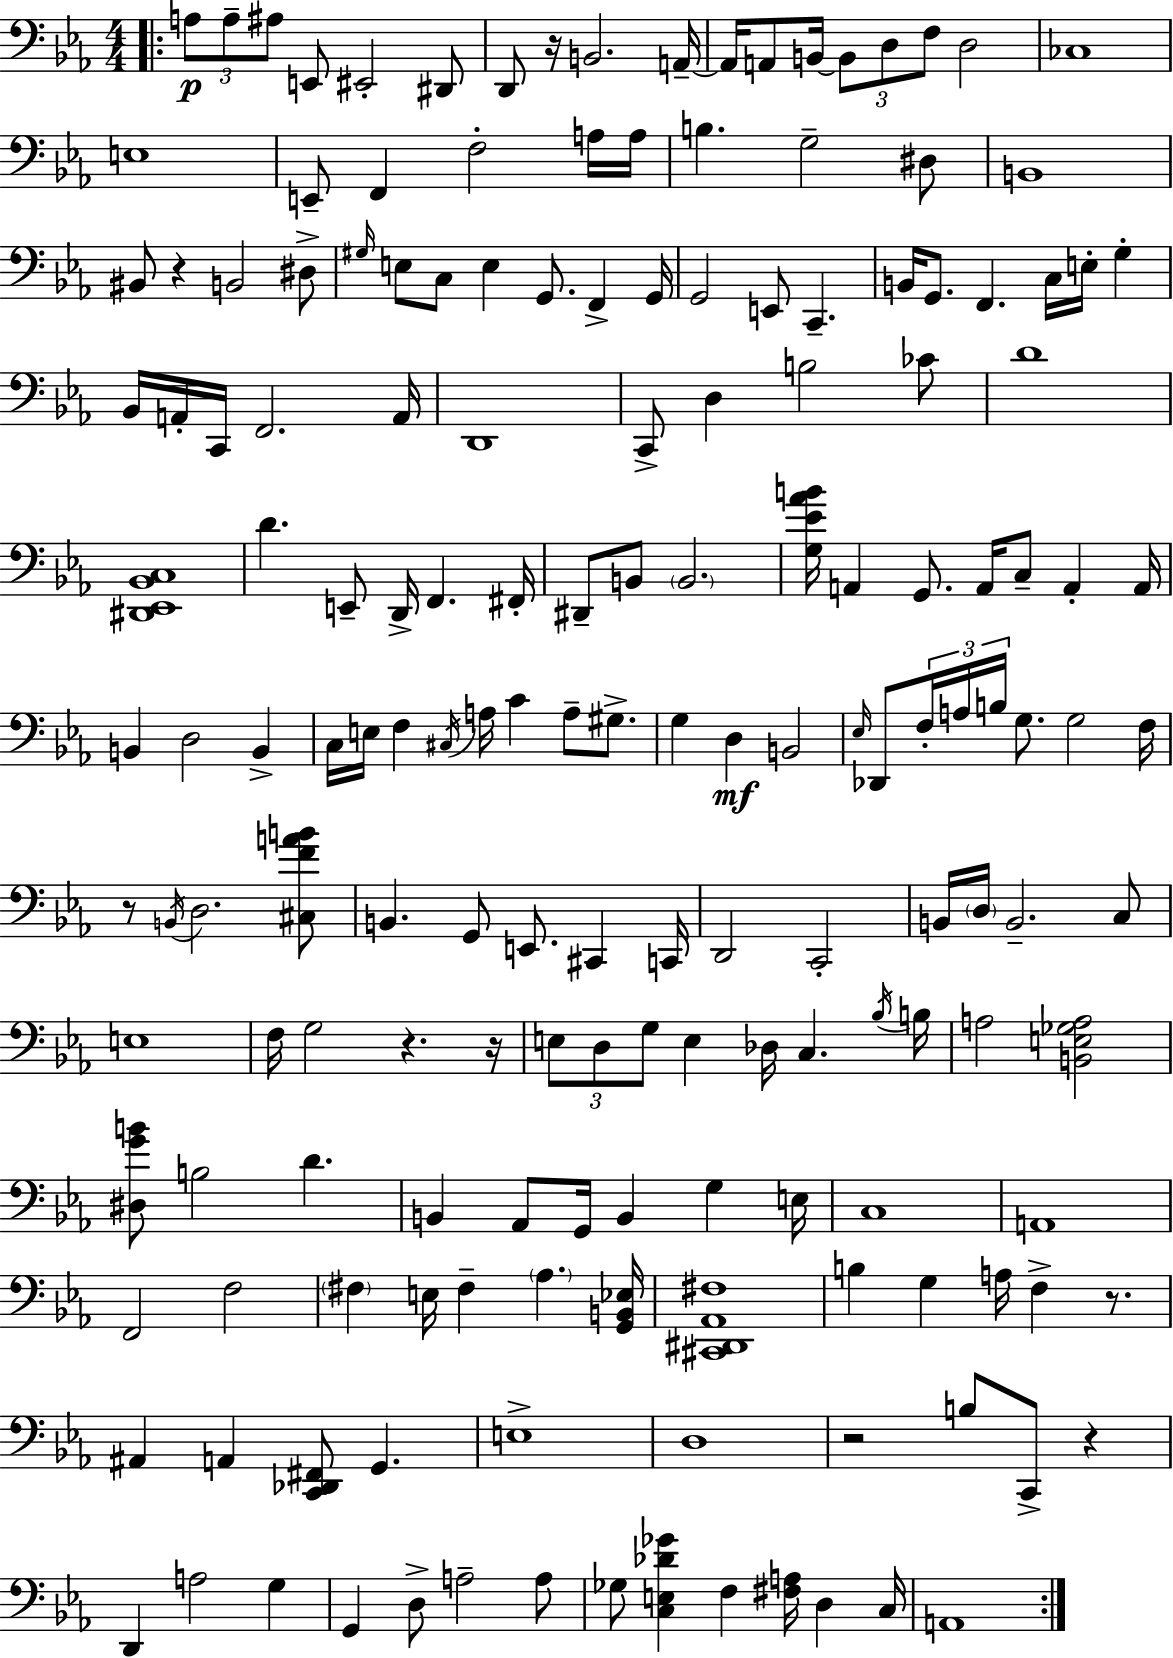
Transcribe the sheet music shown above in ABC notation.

X:1
T:
M:4/4
L:1/8
K:Cm clef=bass
|: (3!p!=A, !tenuto!=A, ^A, =E,, .^E,,4 ^D,, | D,, z/2 =B,,6 !tenuto!=A,,/2- | =A,,/2 =A,, =B,,/2- (3=B,, D, F, D,4 | _C,8 |
=E,8 | !tenuto!=E,, F,,2 .F,4 =A,/2 =A,/2 | =B,3 !tenuto!G,4 ^D, | =B,,8 |
^B,, z2 =B,,4 !accent!^D, | {^G,/2} =E, C, =E,2 =G,,3/2 !accent!F,,2 =G,,/2 | G,,4 =E,, !tenuto!C,,3 | =B,,/2 G,,3/2 F,,3 C,/2 .=E,/2 .G,2 |
B,,/2 .=A,,/2 C,,/2 F,,6 =A,,/2 | D,,8 | !accent!C,, D,2 =B,4 _C | D8 |
[^D,,E,,B,,C,]8 | D3 !tenuto!=E,, !accent!D,,/2 F,,3 .^F,,/2 | !tenuto!^D,, =B,, =B,,6 | [G,EA=B]/2 =A,,2 G,,3/2 =A,,/2 !tenuto!C, .=A,,2 =A,,/2 |
=B,,2 D,4 !accent!=B,,2 | C,/2 =E,/2 F,2 {/^C,/2} =A,/2 =C2 !tenuto!=A, !accent!^G,3/2 | G,2 !mf!D,2 =B,,4 | {E,/2} _D,, (3.F,/2 =A,/2 =B,/2 G,3/2 G,4 F,/2 |
z {/=B,,/2} D,6 [^C,F=A=B] | =B,,3 G,, =E,,3/2 ^C,,2 =C,,/2 | D,,4 .C,,4 | =B,,/2 D,/2 !tenuto!=B,,6 C, |
=E,8 | F,/2 G,4 z3 z/2 | (3=E, D, G, =E,2 _D,/2 C,3 {/B,/2} =B,/2 | =A,4 [=B,,=E,_G,=A,]4 |
[^D,G=B] =B,4 =D3 | =B,,2 A,, G,,/2 =B,,2 G,2 =E,/2 | C,8 | =A,,8 |
F,,4 F,4 | ^F,2 =E,/2 !tenuto!^F,2 A,3 [G,,=B,,_E,]/2 | [^C,,^D,,A,,^F,]8 | =B,2 G,2 =A,/2 !accent!F,2 z3/2 |
^A,,2 =A,,2 [C,,_D,,^F,,] G,,3 | !accent!=E,8 | D,8 | z4 =B, !accent!C,, z2 |
D,,2 =A,4 G,2 | G,,2 !accent!D, !tenuto!=A,4 =A, | _G, [C,=E,_D_G]2 F,2 [^F,=A,]/2 =D,2 C,/2 | =A,,8 :|